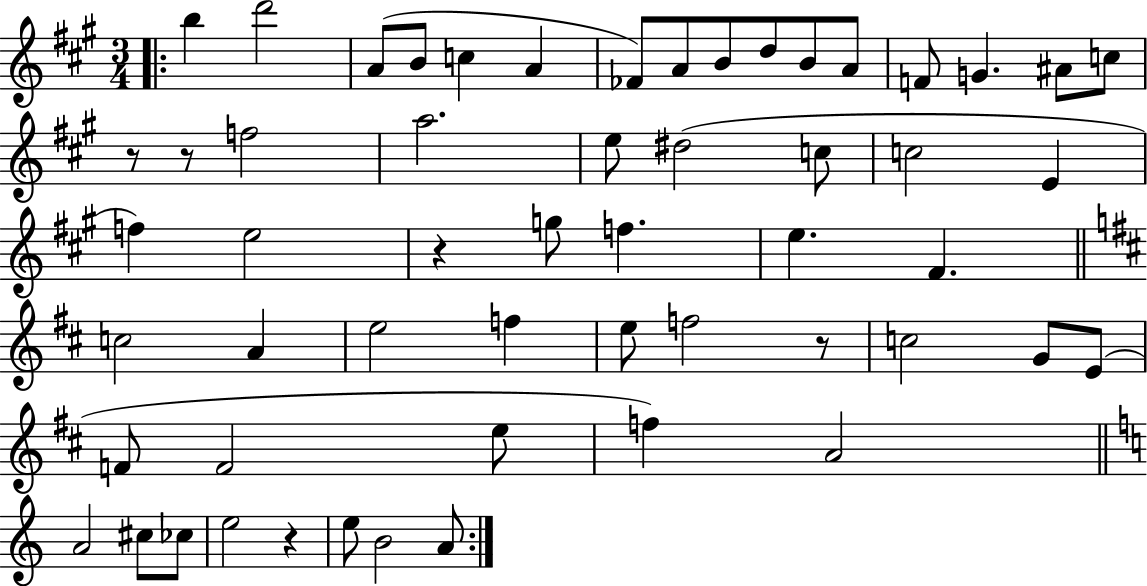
B5/q D6/h A4/e B4/e C5/q A4/q Fb4/e A4/e B4/e D5/e B4/e A4/e F4/e G4/q. A#4/e C5/e R/e R/e F5/h A5/h. E5/e D#5/h C5/e C5/h E4/q F5/q E5/h R/q G5/e F5/q. E5/q. F#4/q. C5/h A4/q E5/h F5/q E5/e F5/h R/e C5/h G4/e E4/e F4/e F4/h E5/e F5/q A4/h A4/h C#5/e Cb5/e E5/h R/q E5/e B4/h A4/e